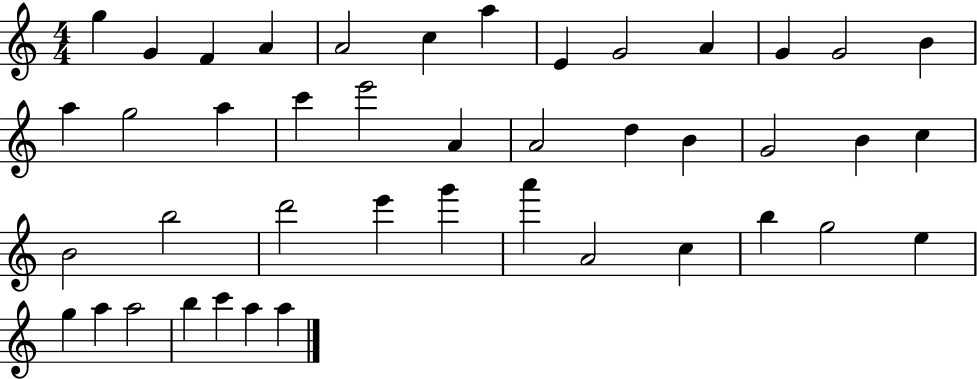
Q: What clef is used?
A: treble